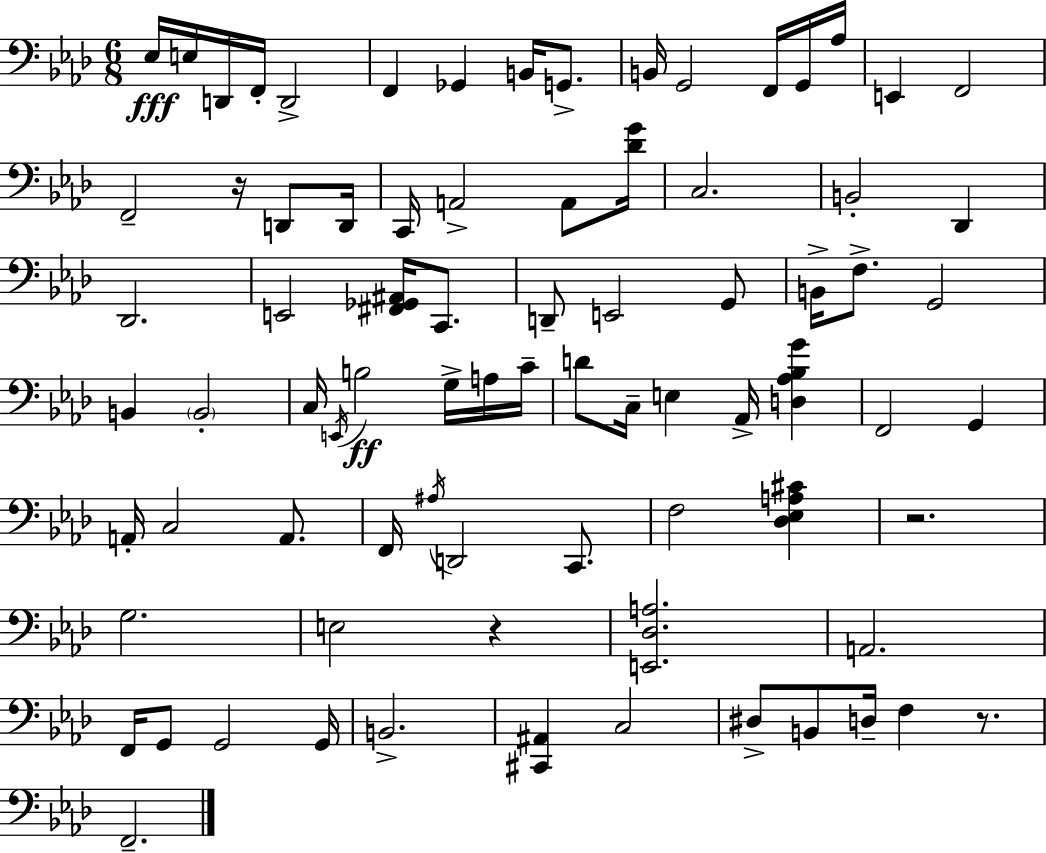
Eb3/s E3/s D2/s F2/s D2/h F2/q Gb2/q B2/s G2/e. B2/s G2/h F2/s G2/s Ab3/s E2/q F2/h F2/h R/s D2/e D2/s C2/s A2/h A2/e [Db4,G4]/s C3/h. B2/h Db2/q Db2/h. E2/h [F#2,Gb2,A#2]/s C2/e. D2/e E2/h G2/e B2/s F3/e. G2/h B2/q B2/h C3/s {E2/s} B3/h G3/s A3/s C4/s D4/e C3/s E3/q Ab2/s [D3,Ab3,Bb3,G4]/q F2/h G2/q A2/s C3/h A2/e. F2/s {A#3/s} D2/h C2/e. F3/h [Db3,Eb3,A3,C#4]/q R/h. G3/h. E3/h R/q [E2,Db3,A3]/h. A2/h. F2/s G2/e G2/h G2/s B2/h. [C#2,A#2]/q C3/h D#3/e B2/e D3/s F3/q R/e. F2/h.